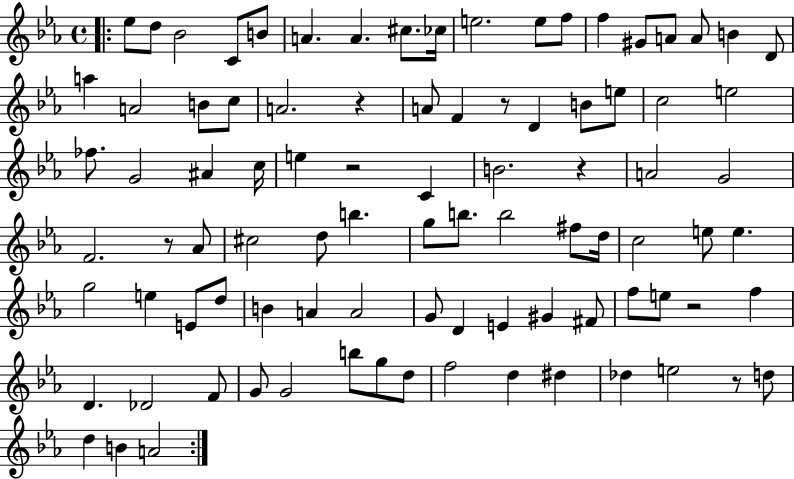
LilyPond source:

{
  \clef treble
  \time 4/4
  \defaultTimeSignature
  \key ees \major
  \repeat volta 2 { \bar ".|:" ees''8 d''8 bes'2 c'8 b'8 | a'4. a'4. cis''8. ces''16 | e''2. e''8 f''8 | f''4 gis'8 a'8 a'8 b'4 d'8 | \break a''4 a'2 b'8 c''8 | a'2. r4 | a'8 f'4 r8 d'4 b'8 e''8 | c''2 e''2 | \break fes''8. g'2 ais'4 c''16 | e''4 r2 c'4 | b'2. r4 | a'2 g'2 | \break f'2. r8 aes'8 | cis''2 d''8 b''4. | g''8 b''8. b''2 fis''8 d''16 | c''2 e''8 e''4. | \break g''2 e''4 e'8 d''8 | b'4 a'4 a'2 | g'8 d'4 e'4 gis'4 fis'8 | f''8 e''8 r2 f''4 | \break d'4. des'2 f'8 | g'8 g'2 b''8 g''8 d''8 | f''2 d''4 dis''4 | des''4 e''2 r8 d''8 | \break d''4 b'4 a'2 | }
}